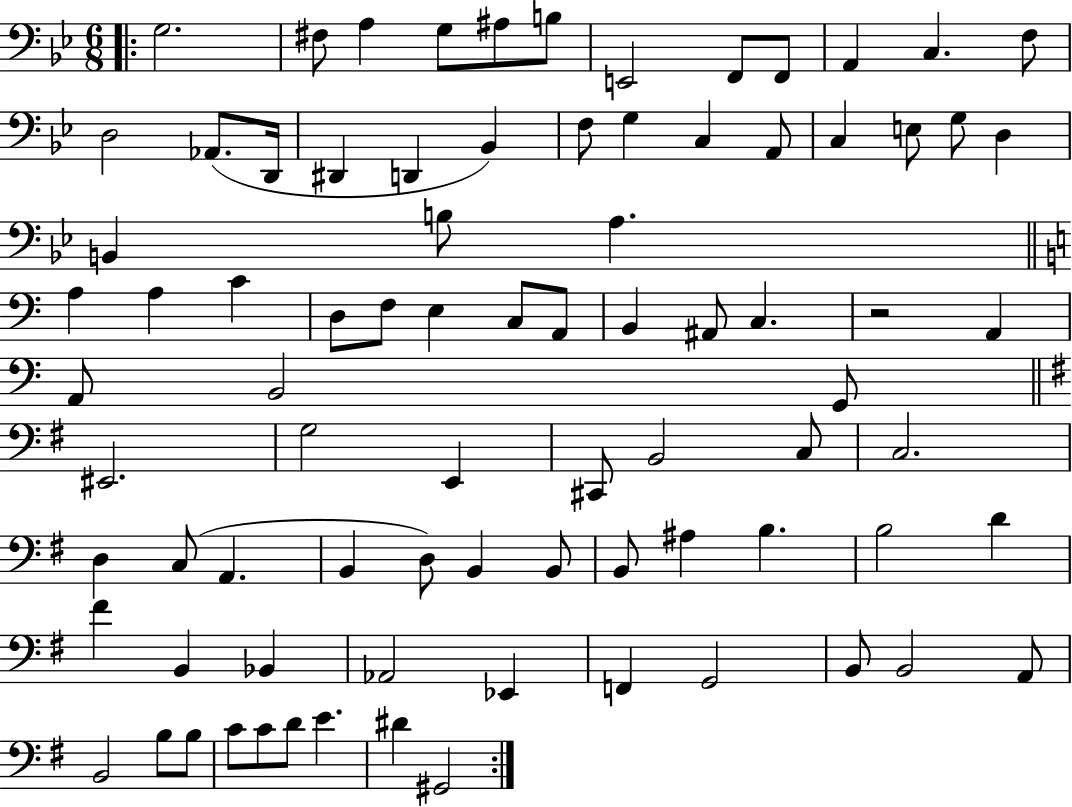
G3/h. F#3/e A3/q G3/e A#3/e B3/e E2/h F2/e F2/e A2/q C3/q. F3/e D3/h Ab2/e. D2/s D#2/q D2/q Bb2/q F3/e G3/q C3/q A2/e C3/q E3/e G3/e D3/q B2/q B3/e A3/q. A3/q A3/q C4/q D3/e F3/e E3/q C3/e A2/e B2/q A#2/e C3/q. R/h A2/q A2/e B2/h G2/e E#2/h. G3/h E2/q C#2/e B2/h C3/e C3/h. D3/q C3/e A2/q. B2/q D3/e B2/q B2/e B2/e A#3/q B3/q. B3/h D4/q F#4/q B2/q Bb2/q Ab2/h Eb2/q F2/q G2/h B2/e B2/h A2/e B2/h B3/e B3/e C4/e C4/e D4/e E4/q. D#4/q G#2/h